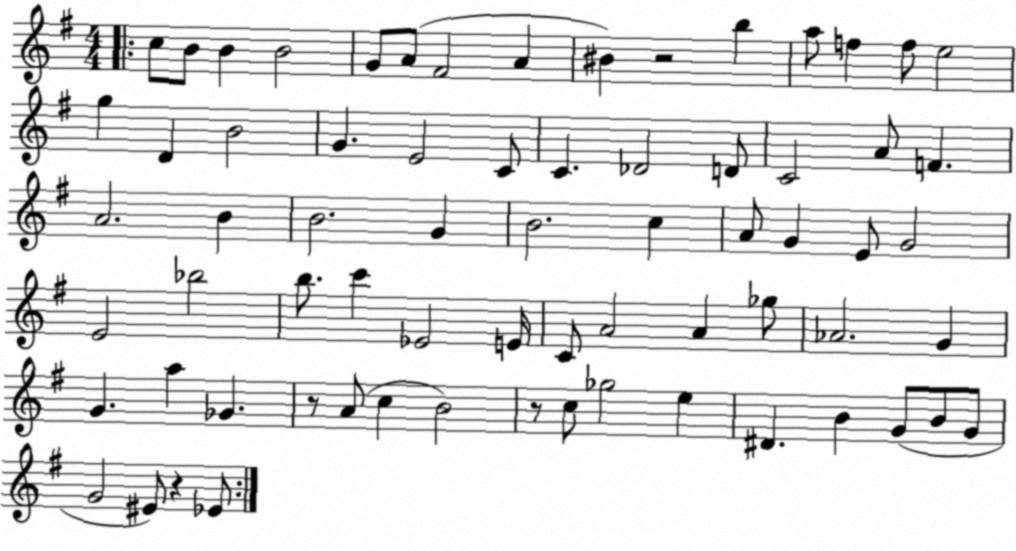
X:1
T:
M:4/4
L:1/8
K:G
|: c B B2 B4 | G (A F4 A2 | ^B2) z4 =b2 | a =f2 =f e4 |
g2 D2 B4 | G3 E4 C | C3 _D4 =D | C4 A =F3 |
A6 B2 | B6 G2 | B6 c2 | A G2 E G4 |
E4 _b4 | b3/2 c'2 _E4 =E/2 | C A4 A2 _g | _A6 G2 |
G3 a2 _G3 | z (A c2 B4) | z c _g4 e2 | ^D3 B2 (G B G |
G4 ^E) z2 _E :|